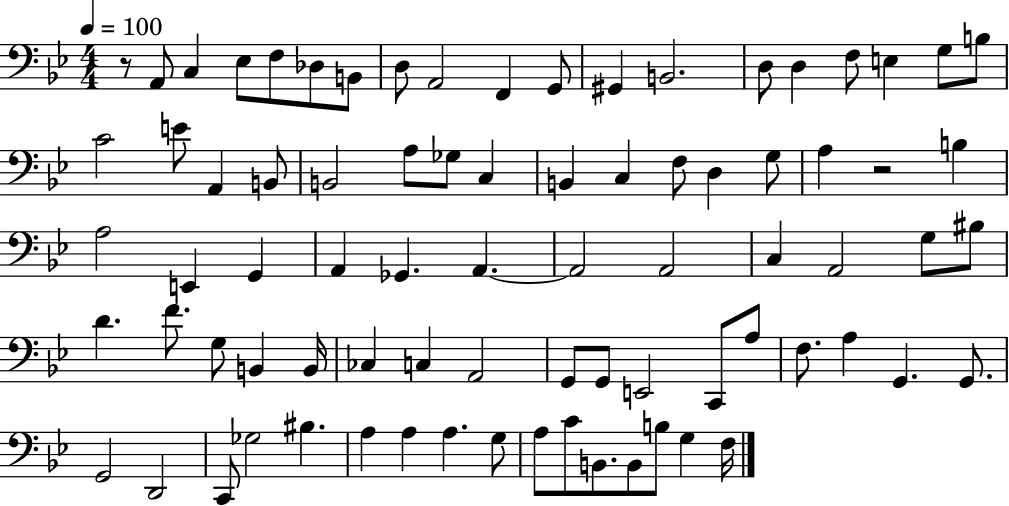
{
  \clef bass
  \numericTimeSignature
  \time 4/4
  \key bes \major
  \tempo 4 = 100
  r8 a,8 c4 ees8 f8 des8 b,8 | d8 a,2 f,4 g,8 | gis,4 b,2. | d8 d4 f8 e4 g8 b8 | \break c'2 e'8 a,4 b,8 | b,2 a8 ges8 c4 | b,4 c4 f8 d4 g8 | a4 r2 b4 | \break a2 e,4 g,4 | a,4 ges,4. a,4.~ | a,2 a,2 | c4 a,2 g8 bis8 | \break d'4. f'8. g8 b,4 b,16 | ces4 c4 a,2 | g,8 g,8 e,2 c,8 a8 | f8. a4 g,4. g,8. | \break g,2 d,2 | c,8 ges2 bis4. | a4 a4 a4. g8 | a8 c'8 b,8. b,8 b8 g4 f16 | \break \bar "|."
}